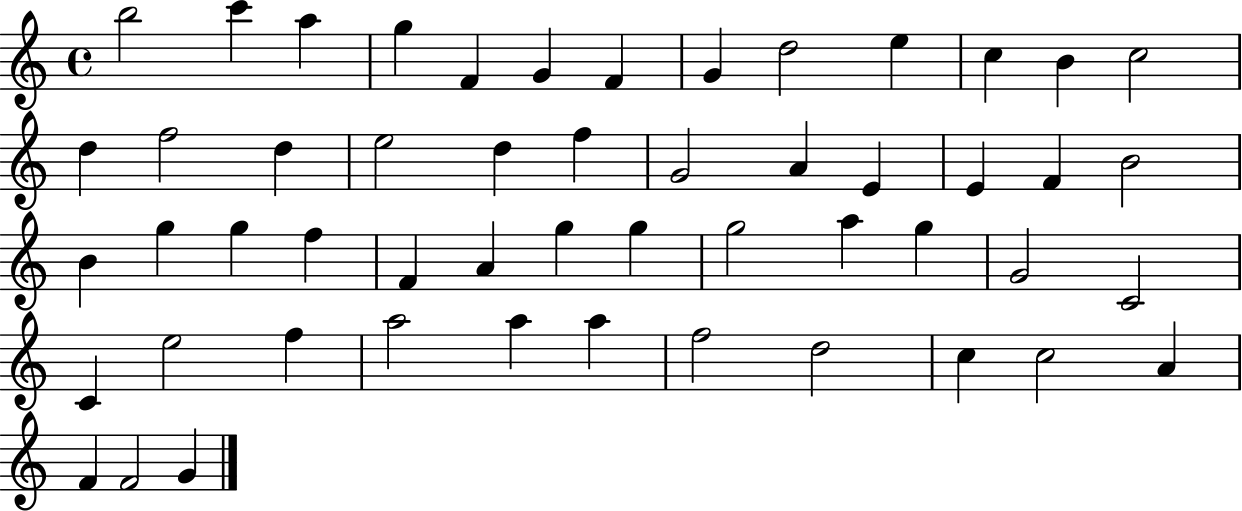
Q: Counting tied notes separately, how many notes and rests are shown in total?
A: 52